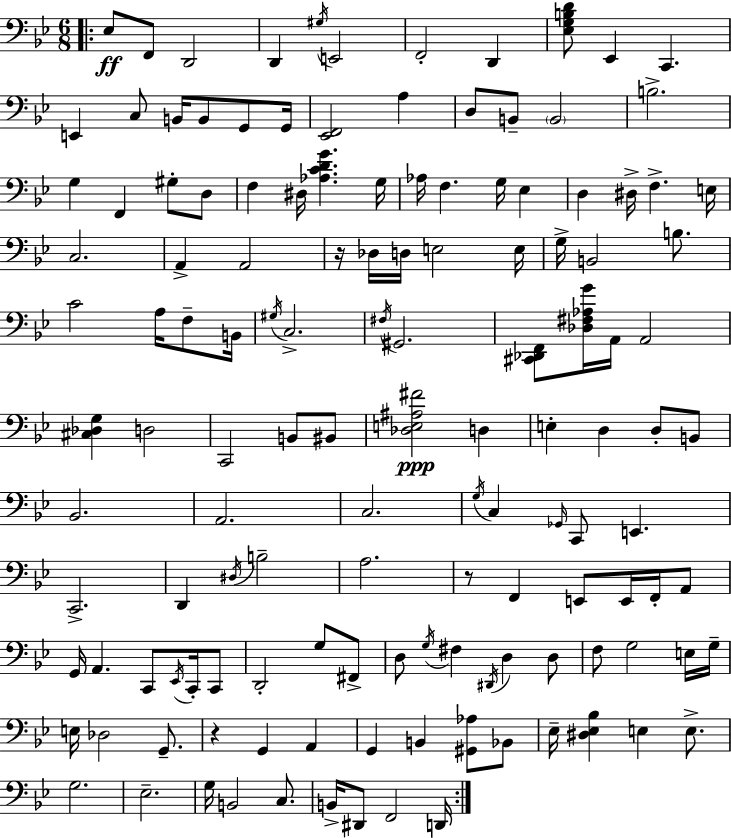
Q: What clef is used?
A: bass